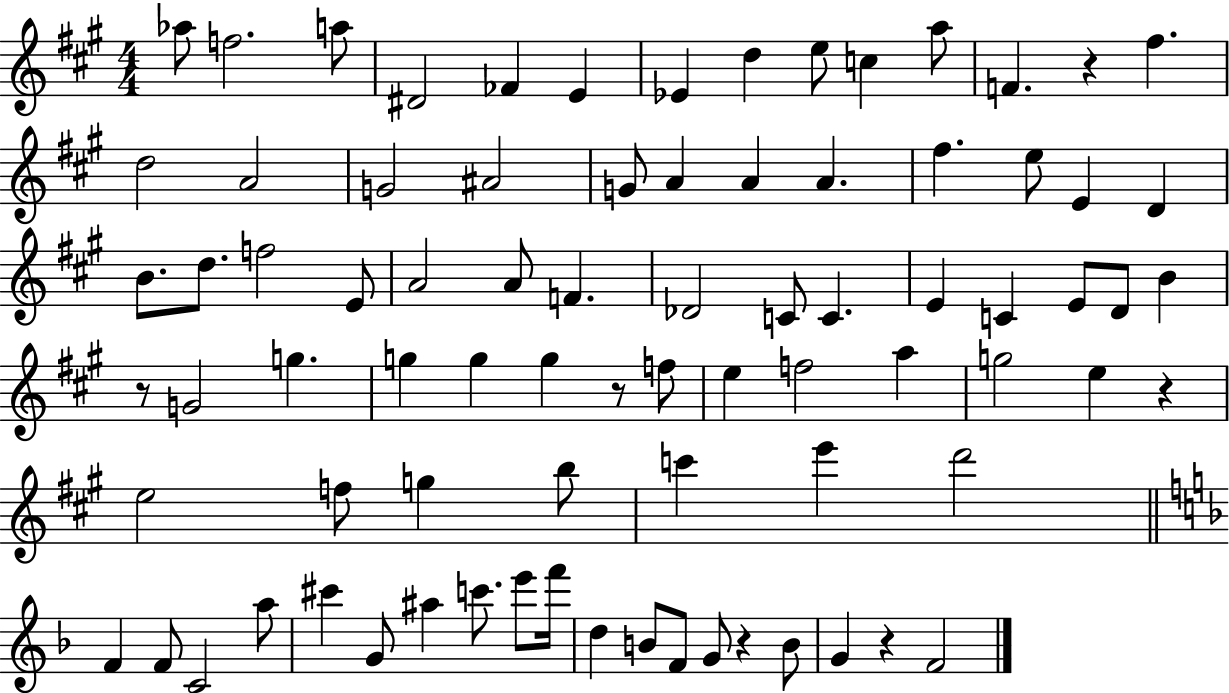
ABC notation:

X:1
T:
M:4/4
L:1/8
K:A
_a =f6 =a | ^D4 _F2 E2 | _E2 d2 =e =c2 a | =F3 z2 ^f3 |
d4 A4 | =G4 ^A4 | =G A2 A2 A3 | f3 e E2 D2 |
B3/2 d3/2 =f4 E | A4 A =F3 | _D4 =C =C3 | E2 =C2 E D B2 |
z =G4 =g3 | =g2 =g2 =g2 z =f | e2 =f4 a2 | =g4 e2 z2 |
e4 =f =g2 b | =c'2 e'2 d'4 ||
K:F
F2 F C4 a | ^c'2 G ^a2 =c'3/2 e' f'/2 | d2 =B F G z2 =B | G2 z2 F4 |]